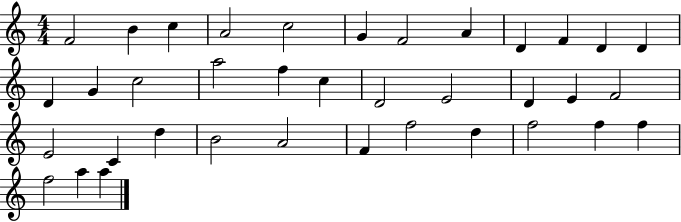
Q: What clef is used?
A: treble